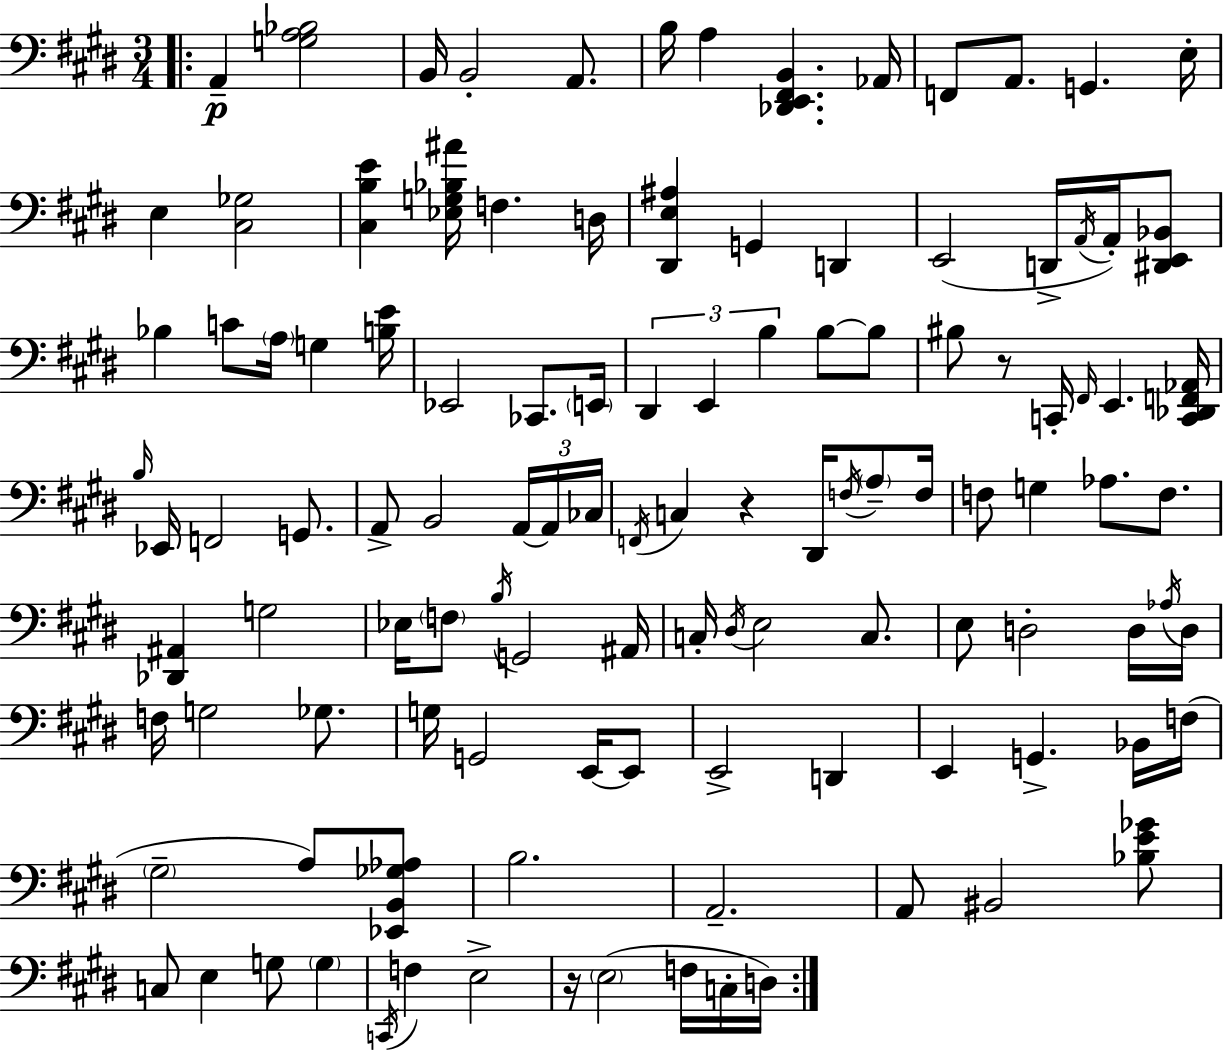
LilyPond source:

{
  \clef bass
  \numericTimeSignature
  \time 3/4
  \key e \major
  \repeat volta 2 { \bar ".|:" a,4--\p <g a bes>2 | b,16 b,2-. a,8. | b16 a4 <des, e, fis, b,>4. aes,16 | f,8 a,8. g,4. e16-. | \break e4 <cis ges>2 | <cis b e'>4 <ees g bes ais'>16 f4. d16 | <dis, e ais>4 g,4 d,4 | e,2( d,16-> \acciaccatura { a,16 } a,16-.) <dis, e, bes,>8 | \break bes4 c'8 \parenthesize a16 g4 <b e'>16 | ees,2 ces,8. \parenthesize e,16 | \tuplet 3/2 { dis,4 e,4 b4 } b8~ b8 | bis8 r8 c,16-. \grace { fis,16 } e,4. <c, des, f, aes,>16 | \break \grace { b16 } ees,16 f,2 g,8. | a,8-> b,2 \tuplet 3/2 { a,16~ a,16 ces16 } | \acciaccatura { f,16 } c4 r4 dis,16 \acciaccatura { f16 } \parenthesize a8-- f16 | f8 g4 aes8. f8. | \break <des, ais,>4 g2 | ees16 \parenthesize f8 \acciaccatura { b16 } g,2 ais,16 | c16-. \acciaccatura { dis16 } e2 c8. | e8 d2-. d16 \acciaccatura { aes16 } d16 | \break f16 g2 ges8. | g16 g,2 e,16~ e,8 | e,2-> d,4 | e,4 g,4.-> bes,16 f16( | \break \parenthesize gis2-- a8) <ees, b, ges aes>8 | b2. | a,2.-- | a,8 bis,2 <bes e' ges'>8 | \break c8 e4 g8 \parenthesize g4 | \acciaccatura { c,16 } f4 e2-> | r16 \parenthesize e2( f16 c16-. d16) | }
}